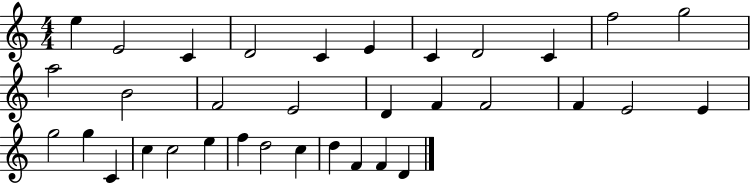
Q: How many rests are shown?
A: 0